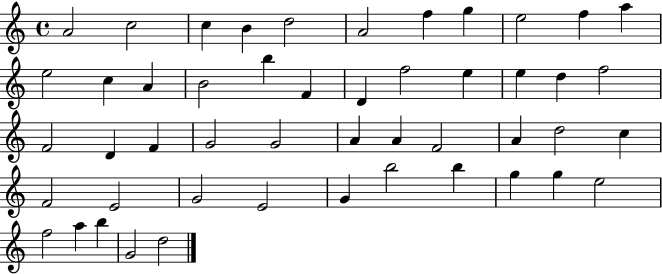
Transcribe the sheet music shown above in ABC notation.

X:1
T:
M:C
L:1/8
K:C
A4 c4 | c2 B2 d4 | A4 f2 g2 | e4 f2 a2 |
e4 c2 A2 | B4 b2 F2 | D2 f4 e2 | e2 d2 f4 |
F4 D2 F2 | G4 G4 | A2 A2 F4 | A2 d4 c2 |
F4 E4 | G4 E4 | G2 b4 b2 | g2 g2 e4 |
f4 a2 b2 | G4 d4 |]